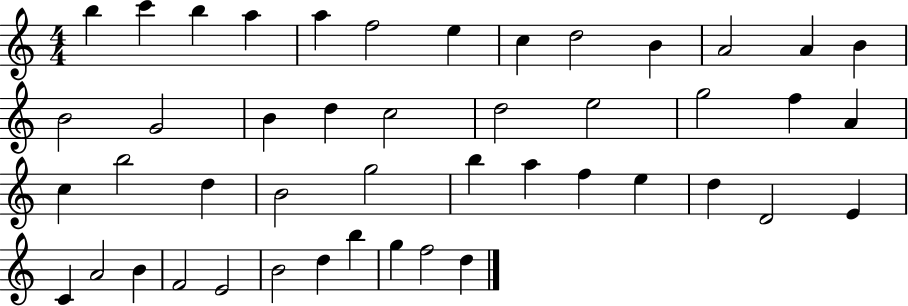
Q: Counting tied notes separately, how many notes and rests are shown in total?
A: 46